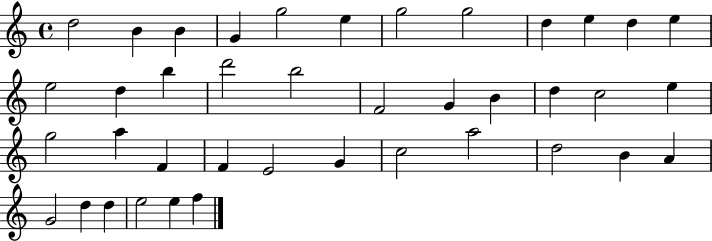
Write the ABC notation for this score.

X:1
T:
M:C
L:1/8
K:C
d4 B2 B2 | G2 g4 e2 | g4 g4 | d2 e2 d2 e2 |
e4 d2 b2 | d'4 b4 | F4 G2 B2 | d2 c4 e2 |
g4 a2 F2 | F2 E4 G2 | c4 a4 | d4 B2 A2 |
G4 d2 d2 | e4 e2 f2 |]